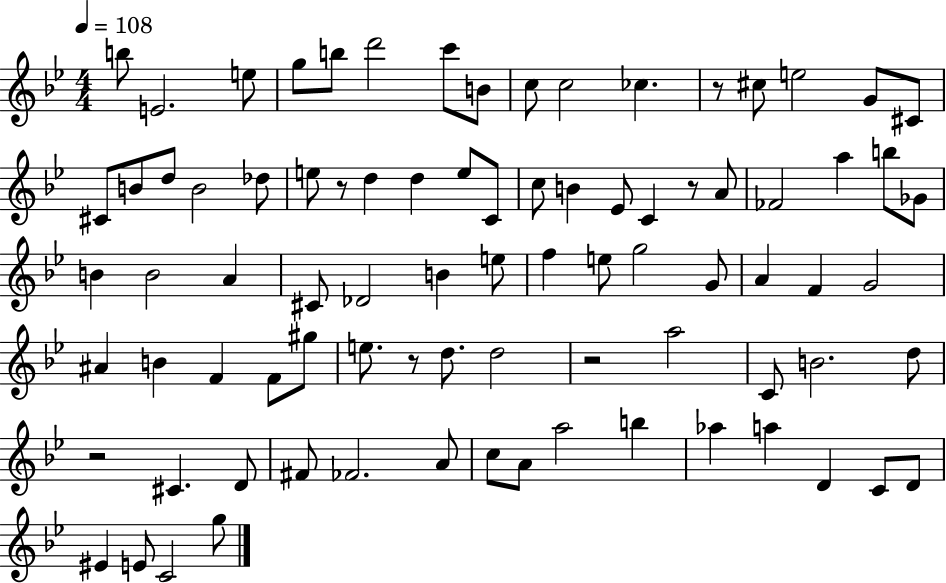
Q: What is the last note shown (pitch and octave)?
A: G5